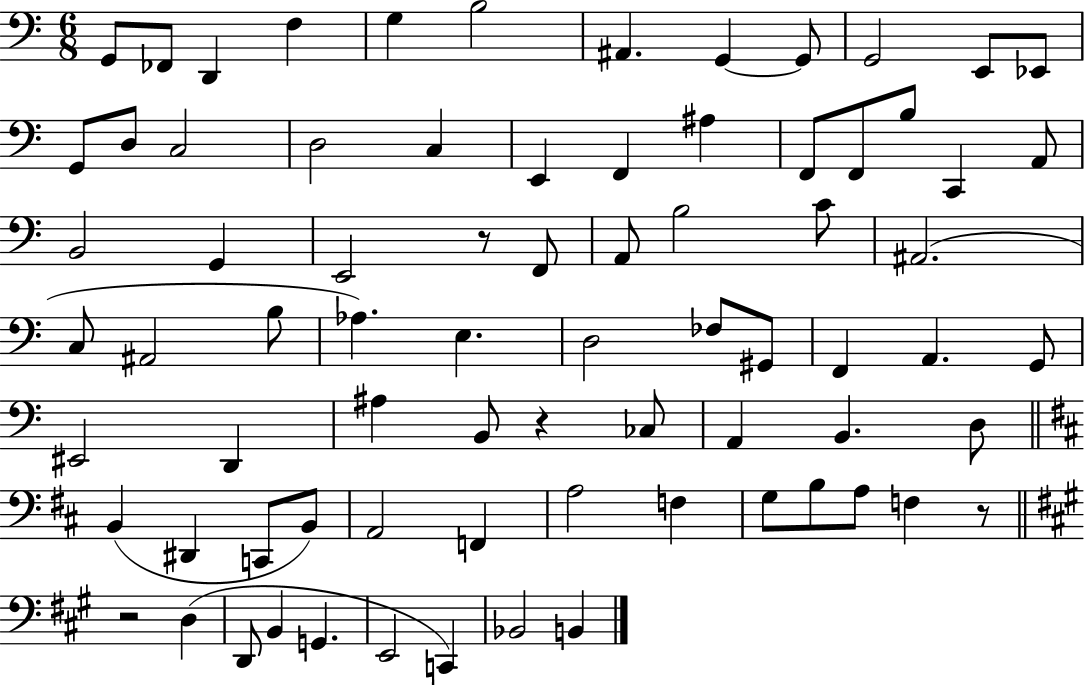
X:1
T:
M:6/8
L:1/8
K:C clef=bass
G,, _F,, D,,2 =F,2 | G,2 B,4 | ^A,,3 G,,2- G,, | G,,4 E,, _E,, |
G,, D, C,4 | D,4 C,2 | E,,2 F,,2 ^A,2 | F,, F,, B, C,,2 A,, |
B,,4 G,,2 | E,,4 z F,, | A,, B,4 C | (^A,,6 |
C, ^A,,4 B, | _A,3) E,3 | D,4 _F, ^G,, | F,,2 A,,3 G,, |
^E,,4 D,,2 | ^A,2 B,, z2 _C, | A,,2 B,,3 D, ||
K:Bm clef=bass
(B,,2 ^D,,2 =C,, B,,) | A,,4 =F,,2 | A,4 =F,2 | G, B, A, =F,2 z ||
K:A clef=bass
z4 (D,2 | D,, B,,2 =G,,3 | E,,4 =C,,2) | _B,,4 =B,,2 |]